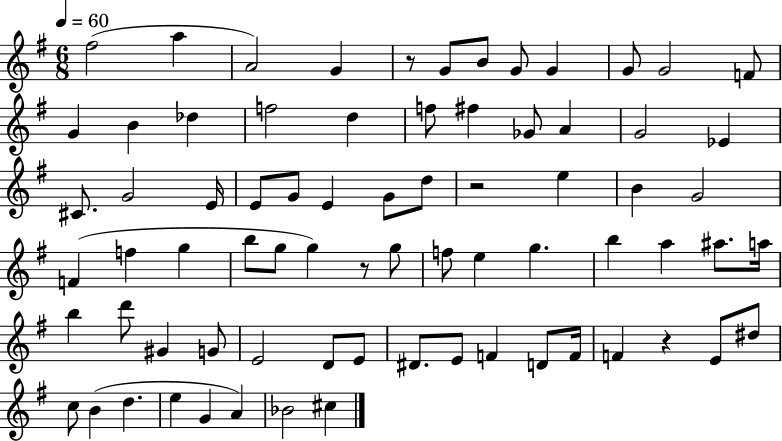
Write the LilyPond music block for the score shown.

{
  \clef treble
  \numericTimeSignature
  \time 6/8
  \key g \major
  \tempo 4 = 60
  fis''2( a''4 | a'2) g'4 | r8 g'8 b'8 g'8 g'4 | g'8 g'2 f'8 | \break g'4 b'4 des''4 | f''2 d''4 | f''8 fis''4 ges'8 a'4 | g'2 ees'4 | \break cis'8. g'2 e'16 | e'8 g'8 e'4 g'8 d''8 | r2 e''4 | b'4 g'2 | \break f'4( f''4 g''4 | b''8 g''8 g''4) r8 g''8 | f''8 e''4 g''4. | b''4 a''4 ais''8. a''16 | \break b''4 d'''8 gis'4 g'8 | e'2 d'8 e'8 | dis'8. e'8 f'4 d'8 f'16 | f'4 r4 e'8 dis''8 | \break c''8 b'4( d''4. | e''4 g'4 a'4) | bes'2 cis''4 | \bar "|."
}